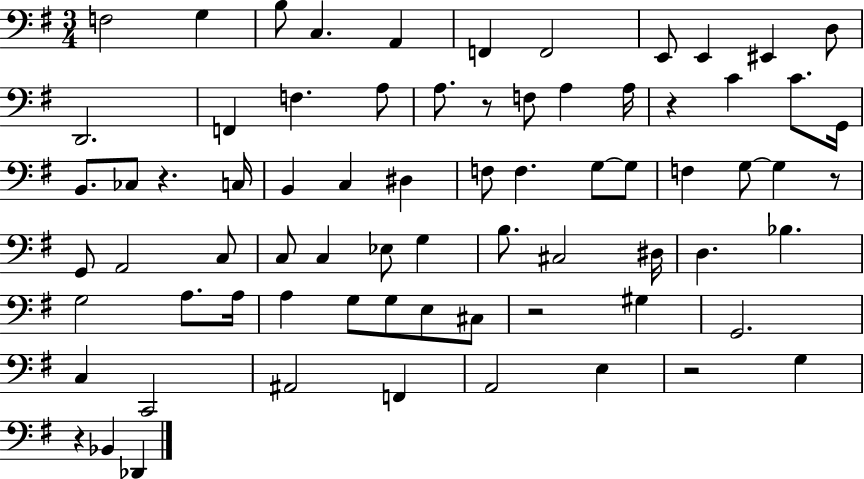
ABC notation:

X:1
T:
M:3/4
L:1/8
K:G clef=bass
=F,4 G,2 | B, C,3 A,,2 | =F,,2 =F,,4 | E,, E,,2 ^E,,2 D, |
D,,6 | =F,,2 =F,3 A, | A,3/2 z =F, A,2 A,/2 | z2 C2 C3/2 G,,/2 |
B,,3/2 _C, z3 =C,/2 | B,,2 C,2 ^D,2 | =F, =F,3 G,- G, | =F,2 G,- G,2 z |
G,, A,,4 C, | C, C,2 _E, G,2 | B,3/2 ^C,4 ^D,/2 | D,3 _B,3 |
G,4 A,3/2 A,/2 | A,2 G, G, E, ^C, | z4 ^G,2 | G,,6 |
C,2 C,,4 | ^A,,4 =F,,2 | A,,4 E,2 | z4 G,2 |
z2 _B,,2 _D,,2 |]